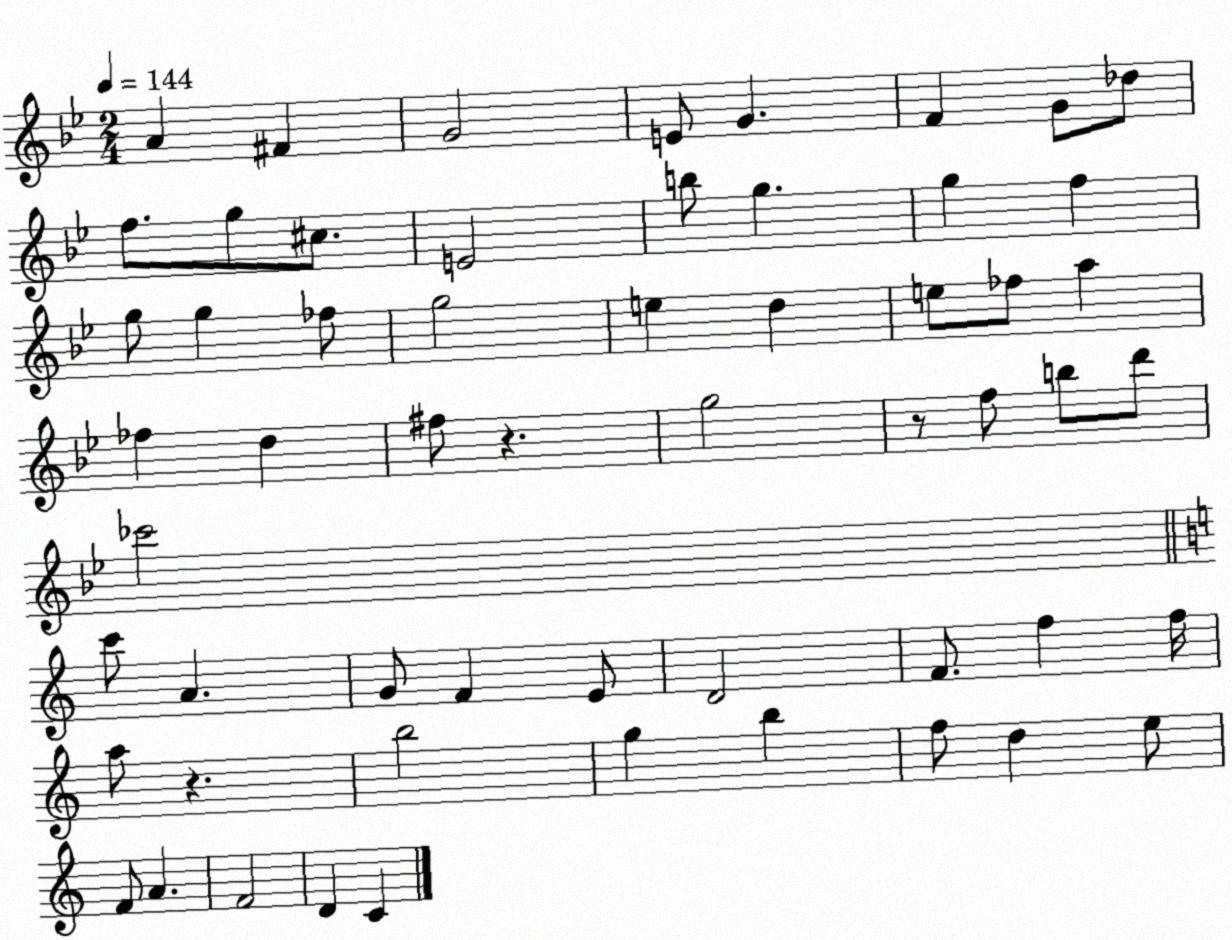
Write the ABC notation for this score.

X:1
T:
M:2/4
L:1/8
Q:1/4=144
K:Bb
A2 ^F2 | G4 | =E G3 | F2 G _d |
f3/2 g ^c3/2 | =E4 | =b g3 | g2 f2 |
g g2 _f | g4 | =e2 d2 | =e _f a2 |
_f2 d2 | ^f z3 | g4 | z f =b d' |
_c'4 ||
K:Am
c' A3 | G F2 E | D4 | F3/2 f2 f/2 |
a z3 | b4 | g2 b2 | f d2 e |
F A3 | F4 | D2 C2 |]